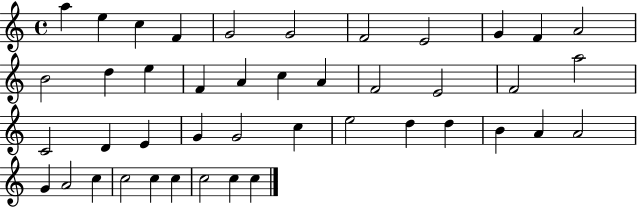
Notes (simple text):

A5/q E5/q C5/q F4/q G4/h G4/h F4/h E4/h G4/q F4/q A4/h B4/h D5/q E5/q F4/q A4/q C5/q A4/q F4/h E4/h F4/h A5/h C4/h D4/q E4/q G4/q G4/h C5/q E5/h D5/q D5/q B4/q A4/q A4/h G4/q A4/h C5/q C5/h C5/q C5/q C5/h C5/q C5/q